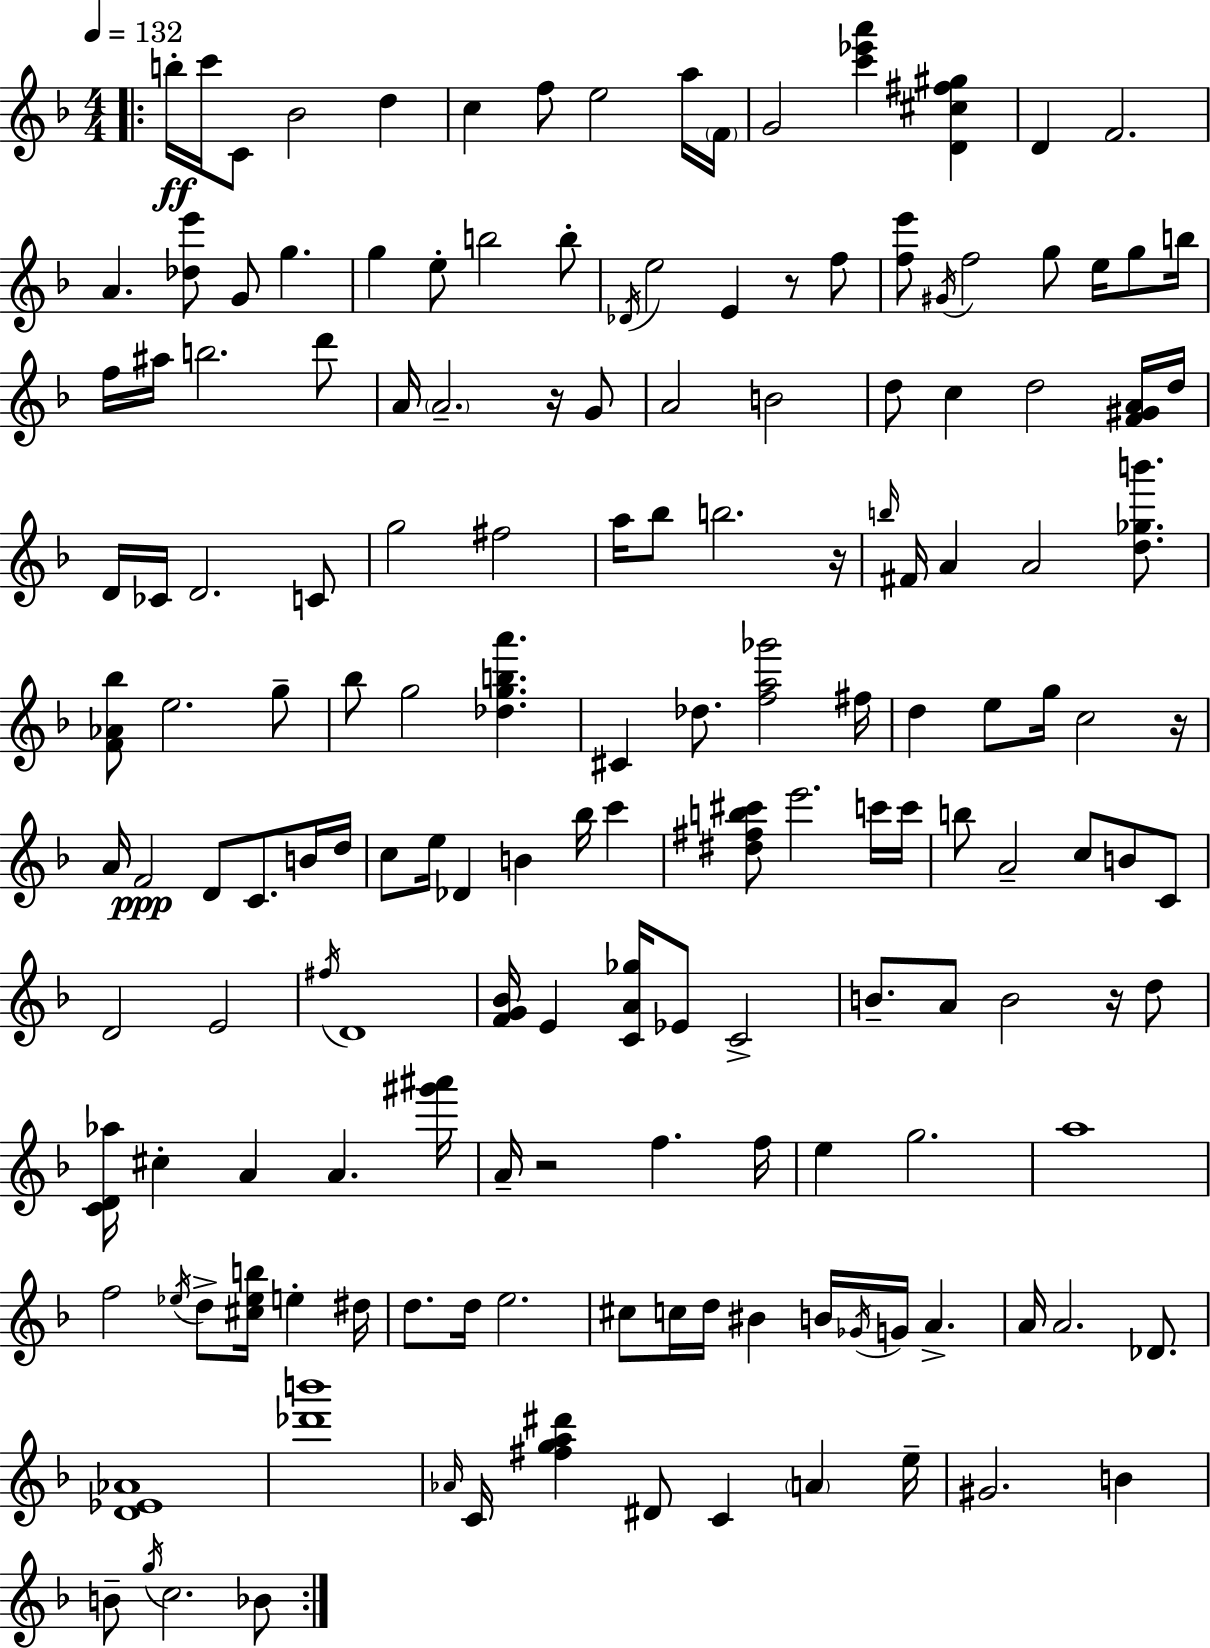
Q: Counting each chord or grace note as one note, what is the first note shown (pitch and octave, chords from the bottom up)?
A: B5